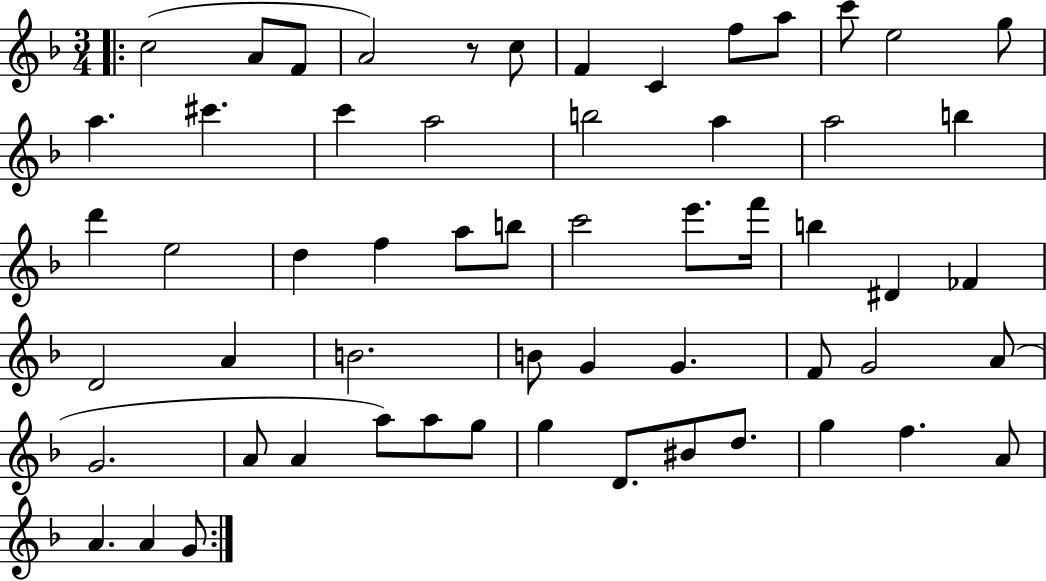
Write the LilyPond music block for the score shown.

{
  \clef treble
  \numericTimeSignature
  \time 3/4
  \key f \major
  \repeat volta 2 { \bar ".|:" c''2( a'8 f'8 | a'2) r8 c''8 | f'4 c'4 f''8 a''8 | c'''8 e''2 g''8 | \break a''4. cis'''4. | c'''4 a''2 | b''2 a''4 | a''2 b''4 | \break d'''4 e''2 | d''4 f''4 a''8 b''8 | c'''2 e'''8. f'''16 | b''4 dis'4 fes'4 | \break d'2 a'4 | b'2. | b'8 g'4 g'4. | f'8 g'2 a'8( | \break g'2. | a'8 a'4 a''8) a''8 g''8 | g''4 d'8. bis'8 d''8. | g''4 f''4. a'8 | \break a'4. a'4 g'8 | }
}